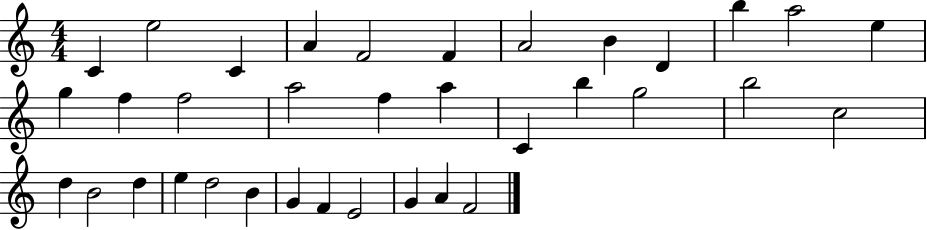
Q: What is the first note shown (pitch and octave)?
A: C4